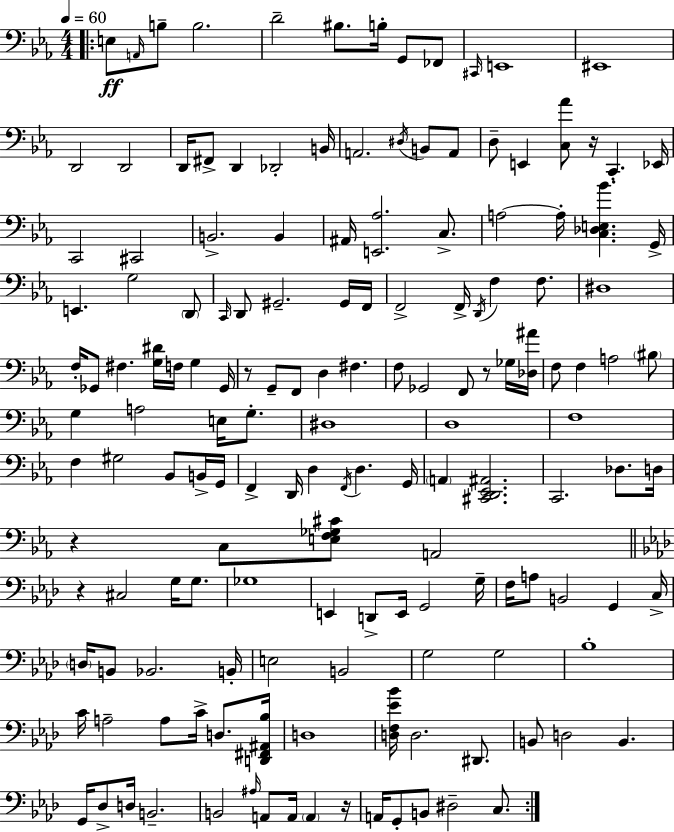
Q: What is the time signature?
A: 4/4